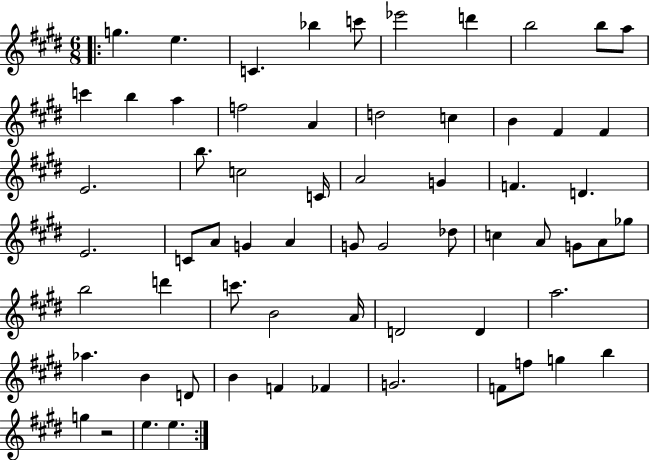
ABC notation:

X:1
T:
M:6/8
L:1/8
K:E
|: =g3 e3 | =C3 _b2 =c' | _e'4 =d'2 | b4 b a |
=c'2 b2 a2 | =f4 A2 | =d4 =c2 | B2 F2 F2 |
E6 | b3/2 =c4 =C/2 | A4 =G2 | =F3 =D3 |
E6 | =C A =G2 A2 | =G =G4 _d | =c2 A =G A _g |
b4 =d'2 | =c'3/2 B4 A/2 | =D4 =D2 | a6 |
_a3 B2 =D | B2 =F2 _F2 | =G6 | =F =f =g2 b2 |
=g2 z4 | e3 e3 :|